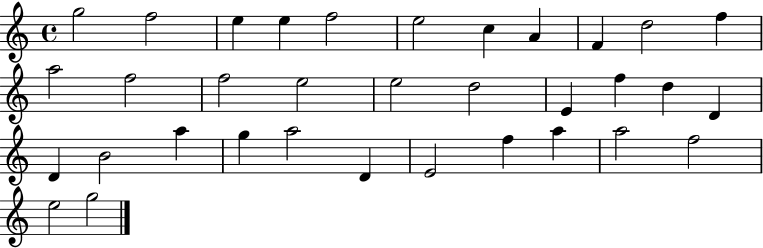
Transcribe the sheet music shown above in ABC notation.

X:1
T:
M:C
L:1/8
K:C
g4 f4 | e2 e2 f4 | e4 c2 A2 | F2 d4 f2 |
a4 f4 | f4 e4 | e4 d4 | E2 f2 d2 D2 |
D2 B4 a2 | g2 a4 D2 | E4 f2 a2 | a4 f4 |
e4 g4 |]